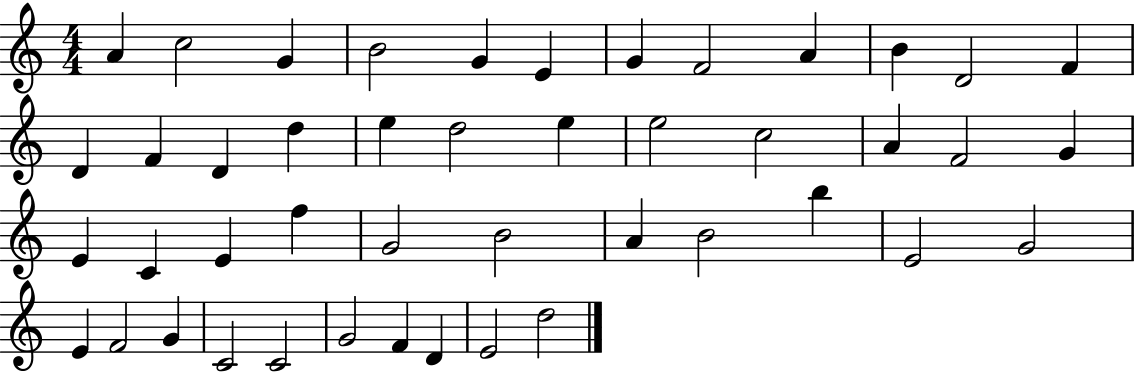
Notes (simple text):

A4/q C5/h G4/q B4/h G4/q E4/q G4/q F4/h A4/q B4/q D4/h F4/q D4/q F4/q D4/q D5/q E5/q D5/h E5/q E5/h C5/h A4/q F4/h G4/q E4/q C4/q E4/q F5/q G4/h B4/h A4/q B4/h B5/q E4/h G4/h E4/q F4/h G4/q C4/h C4/h G4/h F4/q D4/q E4/h D5/h